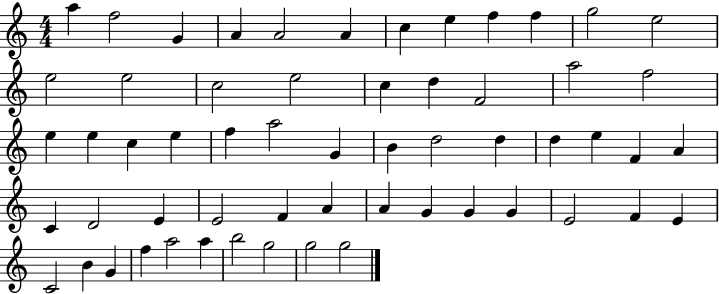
{
  \clef treble
  \numericTimeSignature
  \time 4/4
  \key c \major
  a''4 f''2 g'4 | a'4 a'2 a'4 | c''4 e''4 f''4 f''4 | g''2 e''2 | \break e''2 e''2 | c''2 e''2 | c''4 d''4 f'2 | a''2 f''2 | \break e''4 e''4 c''4 e''4 | f''4 a''2 g'4 | b'4 d''2 d''4 | d''4 e''4 f'4 a'4 | \break c'4 d'2 e'4 | e'2 f'4 a'4 | a'4 g'4 g'4 g'4 | e'2 f'4 e'4 | \break c'2 b'4 g'4 | f''4 a''2 a''4 | b''2 g''2 | g''2 g''2 | \break \bar "|."
}